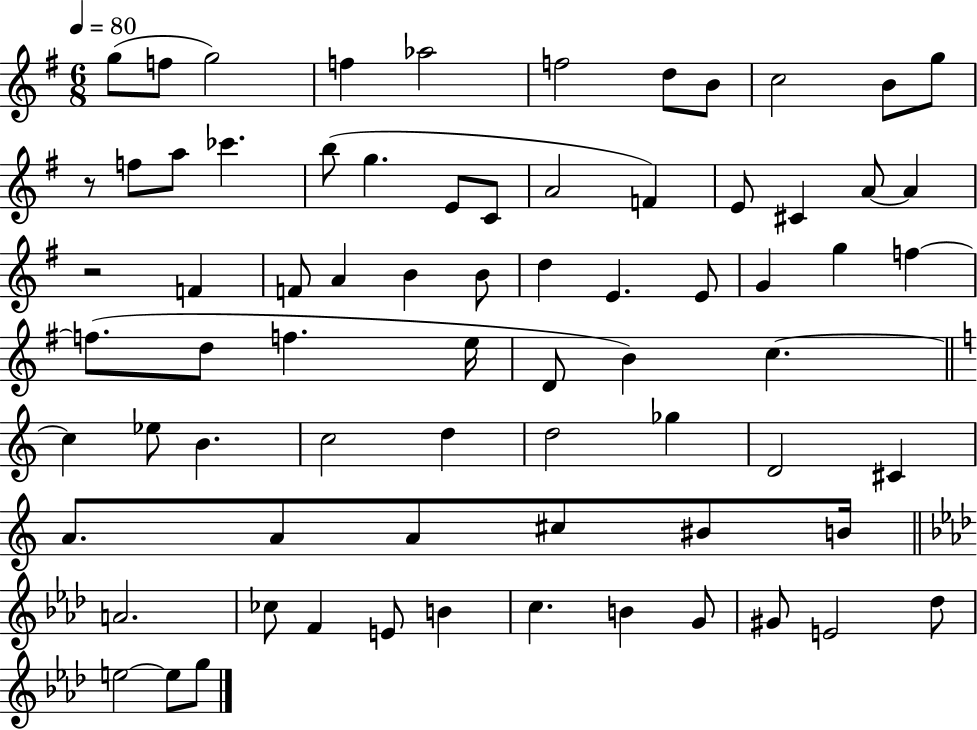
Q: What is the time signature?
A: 6/8